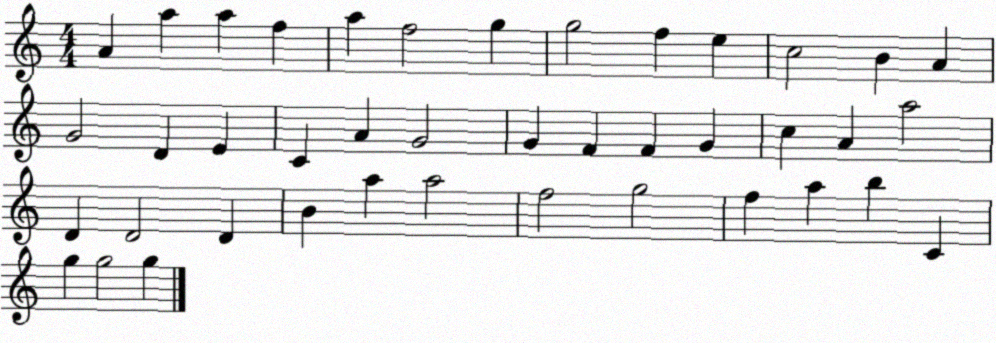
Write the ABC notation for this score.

X:1
T:
M:4/4
L:1/8
K:C
A2 a2 a2 f2 | a2 f4 g2 | g4 f2 e2 | c4 B2 A2 |
G4 D2 E2 | C2 A2 G4 | G2 F2 F2 G2 | c2 A2 a4 |
D2 D4 D2 | B2 a2 a4 | f4 g4 | f2 a2 b2 C2 |
g2 g4 g2 |]